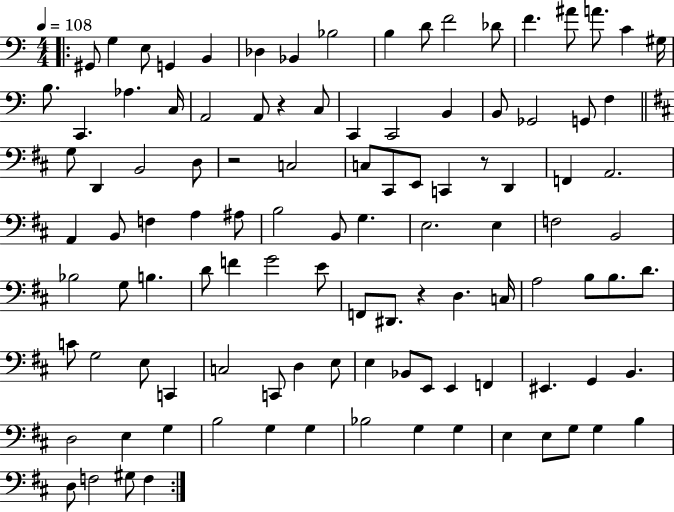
G#2/e G3/q E3/e G2/q B2/q Db3/q Bb2/q Bb3/h B3/q D4/e F4/h Db4/e F4/q. A#4/e A4/e. C4/q G#3/s B3/e. C2/q. Ab3/q. C3/s A2/h A2/e R/q C3/e C2/q C2/h B2/q B2/e Gb2/h G2/e F3/q G3/e D2/q B2/h D3/e R/h C3/h C3/e C#2/e E2/e C2/q R/e D2/q F2/q A2/h. A2/q B2/e F3/q A3/q A#3/e B3/h B2/e G3/q. E3/h. E3/q F3/h B2/h Bb3/h G3/e B3/q. D4/e F4/q G4/h E4/e F2/e D#2/e. R/q D3/q. C3/s A3/h B3/e B3/e. D4/e. C4/e G3/h E3/e C2/q C3/h C2/e D3/q E3/e E3/q Bb2/e E2/e E2/q F2/q E#2/q. G2/q B2/q. D3/h E3/q G3/q B3/h G3/q G3/q Bb3/h G3/q G3/q E3/q E3/e G3/e G3/q B3/q D3/e F3/h G#3/e F3/q